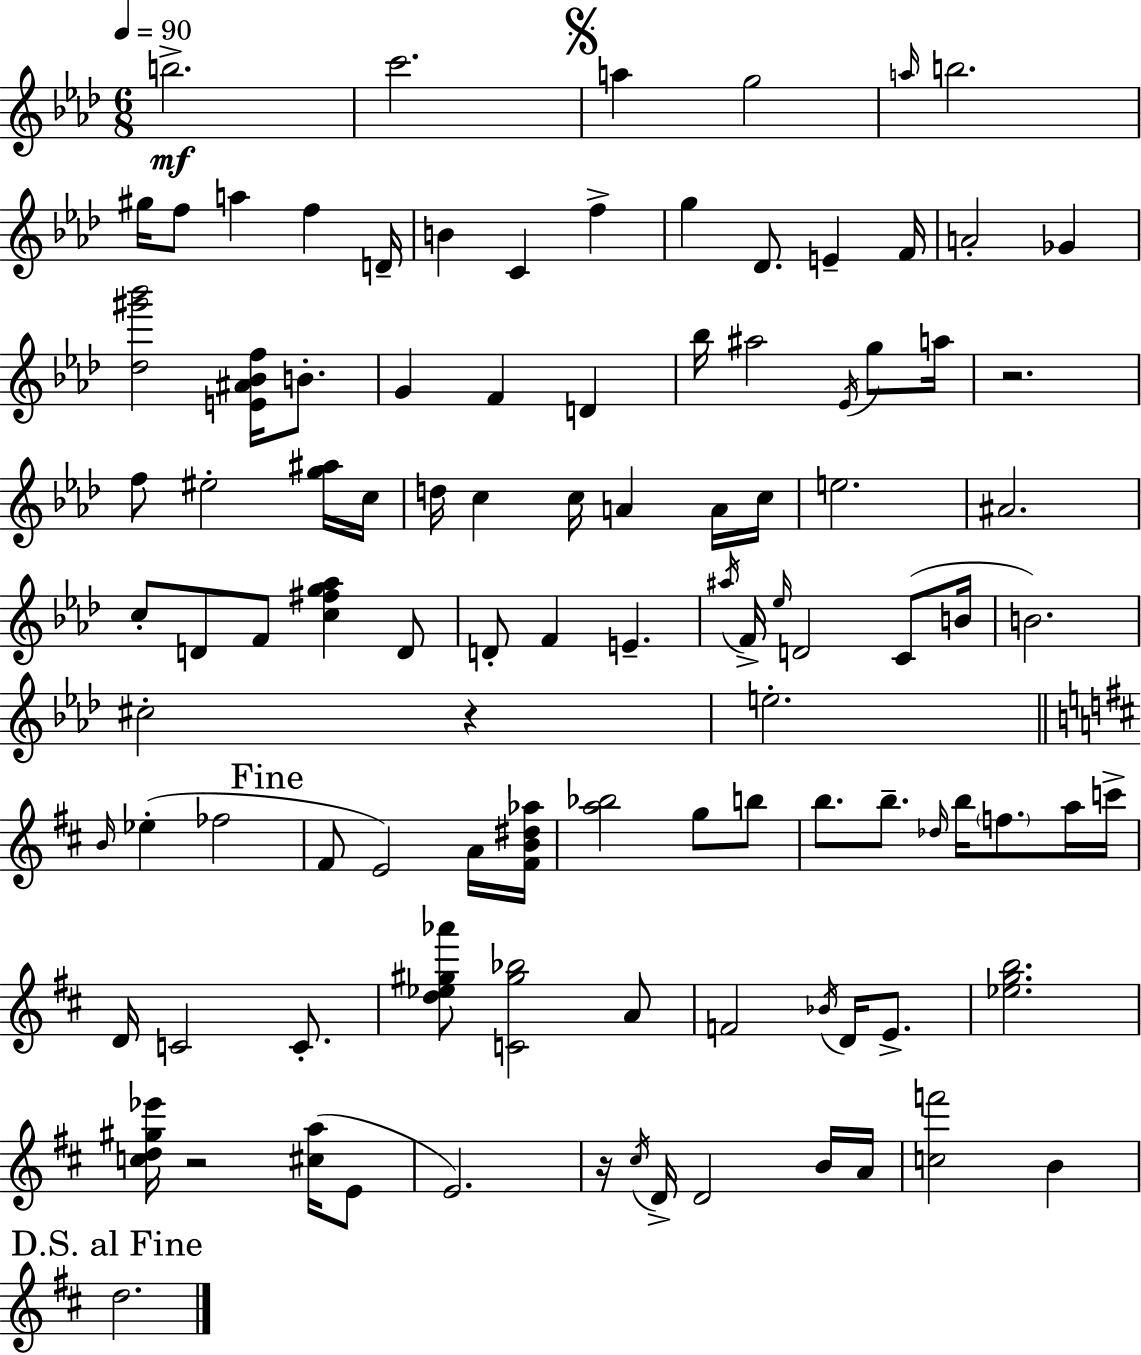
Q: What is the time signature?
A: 6/8